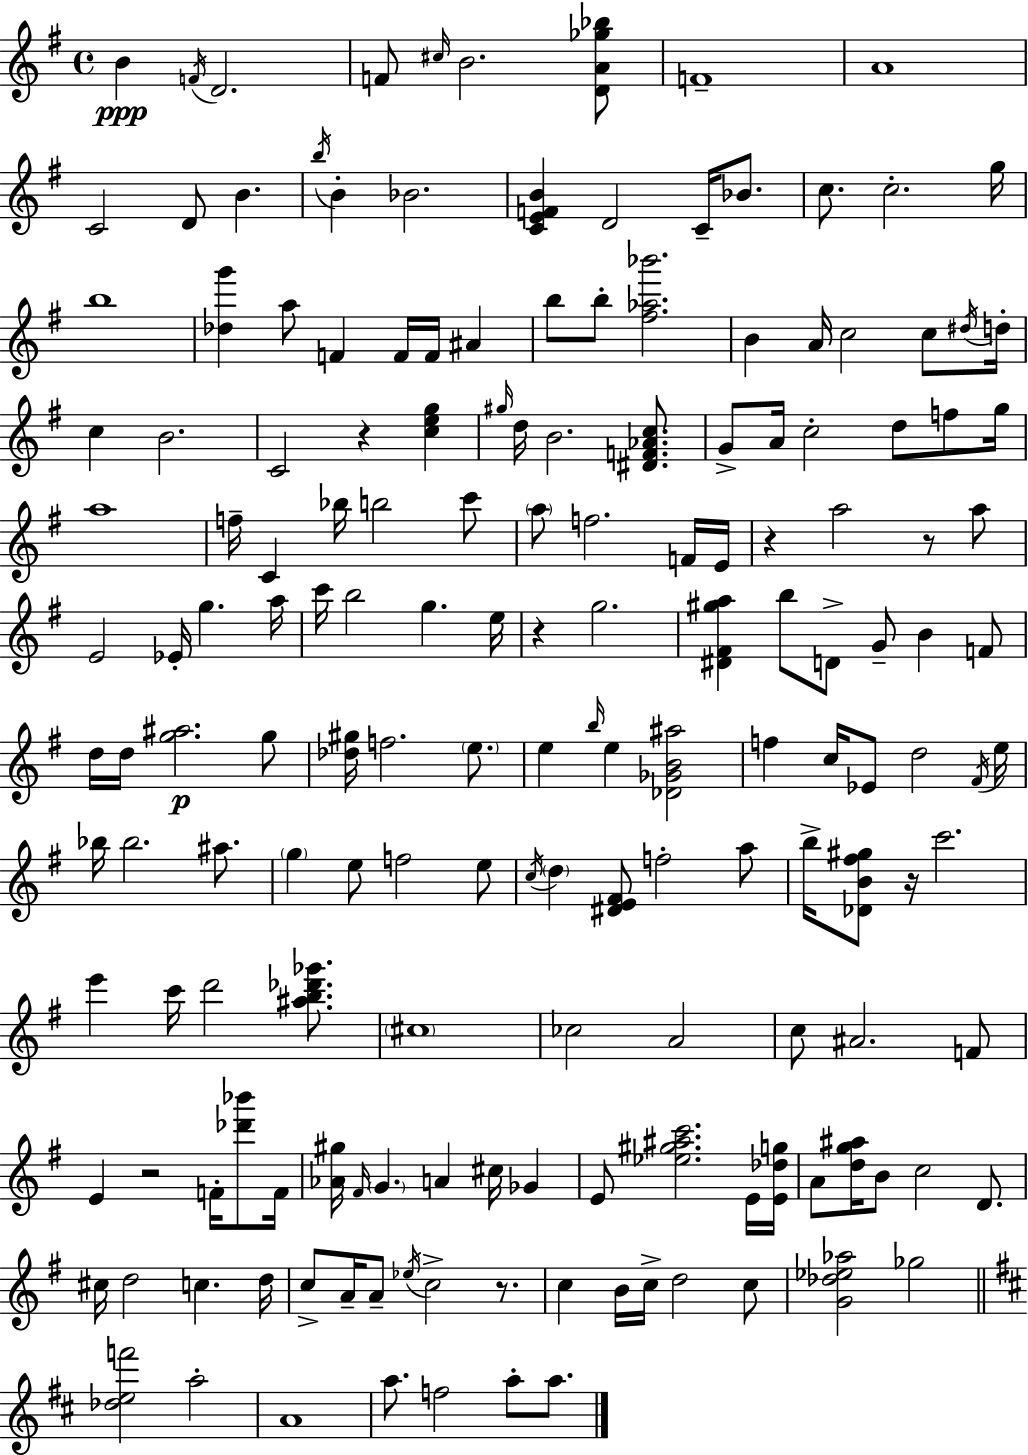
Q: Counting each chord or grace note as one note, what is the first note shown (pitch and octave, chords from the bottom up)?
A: B4